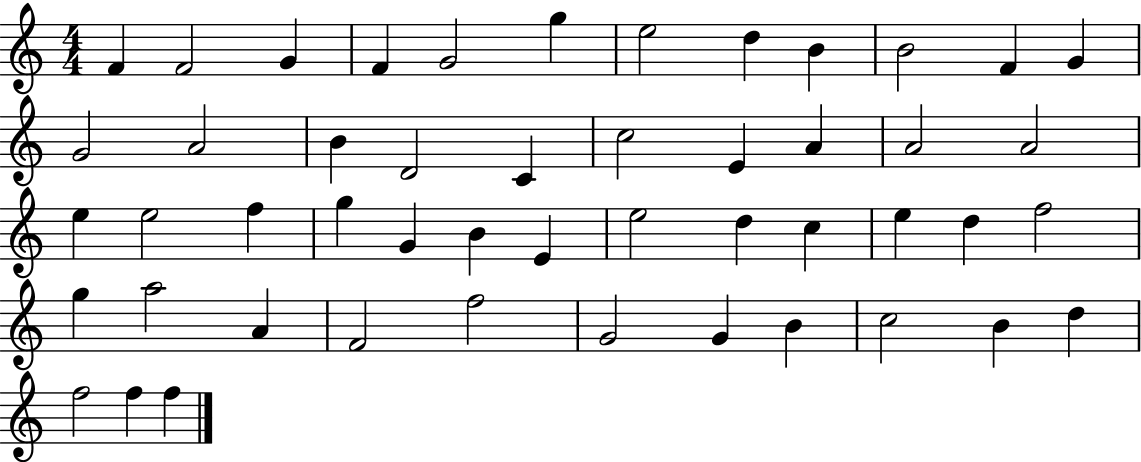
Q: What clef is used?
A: treble